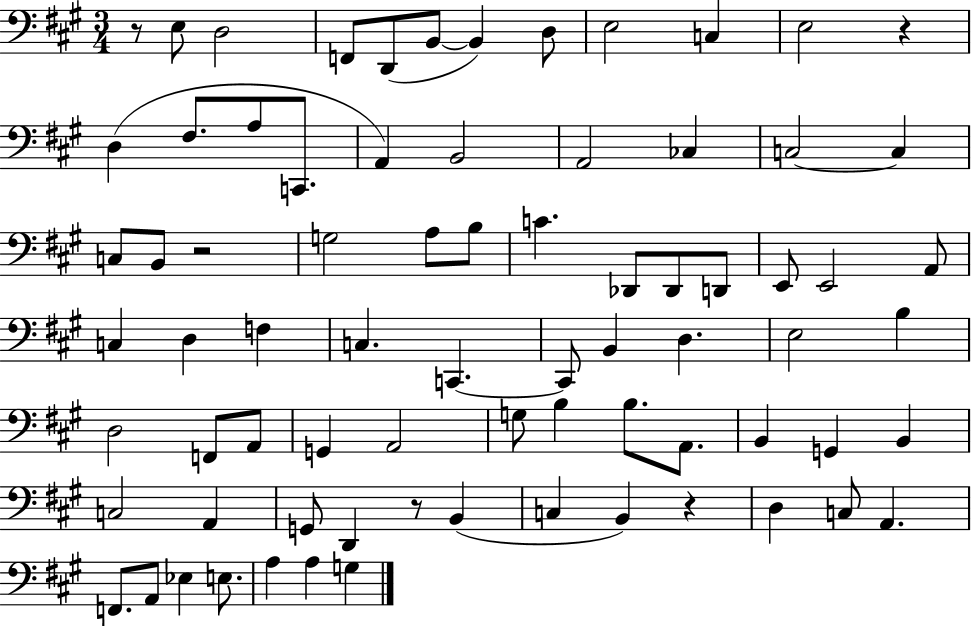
{
  \clef bass
  \numericTimeSignature
  \time 3/4
  \key a \major
  r8 e8 d2 | f,8 d,8( b,8~ b,4) d8 | e2 c4 | e2 r4 | \break d4( fis8. a8 c,8. | a,4) b,2 | a,2 ces4 | c2~ c4 | \break c8 b,8 r2 | g2 a8 b8 | c'4. des,8 des,8 d,8 | e,8 e,2 a,8 | \break c4 d4 f4 | c4. c,4.~ | c,8 b,4 d4. | e2 b4 | \break d2 f,8 a,8 | g,4 a,2 | g8 b4 b8. a,8. | b,4 g,4 b,4 | \break c2 a,4 | g,8 d,4 r8 b,4( | c4 b,4) r4 | d4 c8 a,4. | \break f,8. a,8 ees4 e8. | a4 a4 g4 | \bar "|."
}